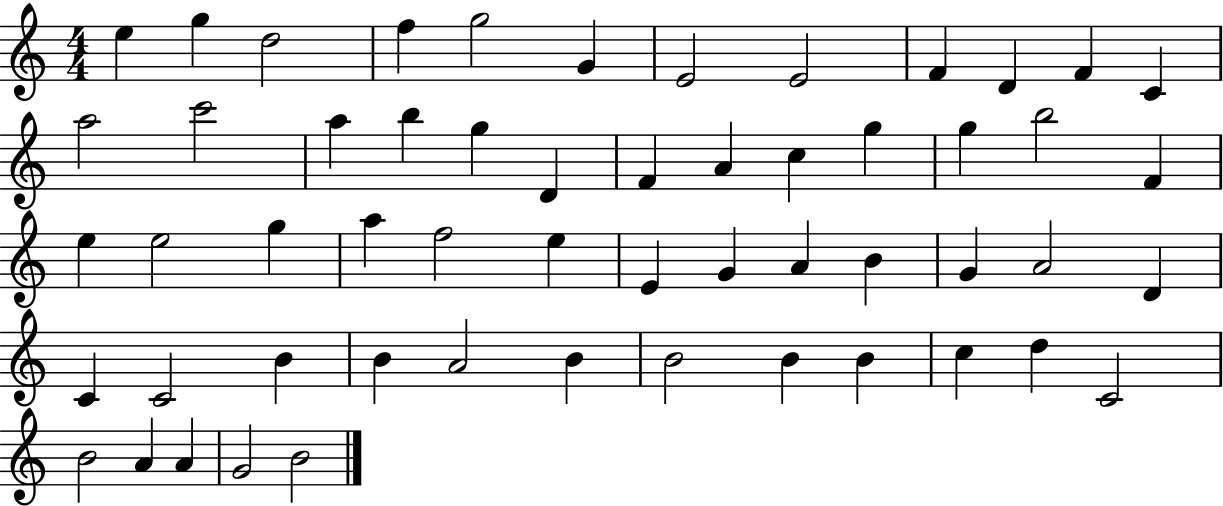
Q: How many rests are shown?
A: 0